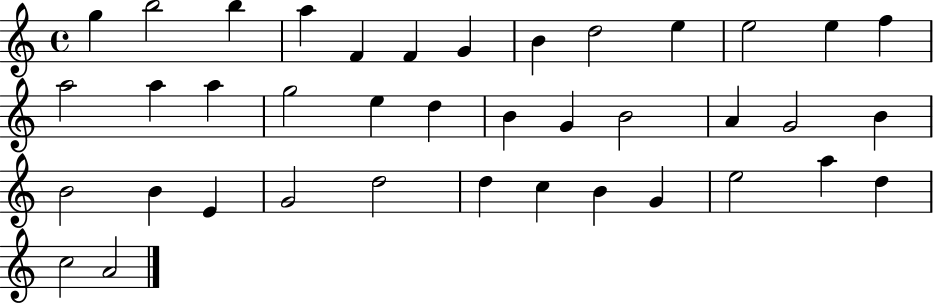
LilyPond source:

{
  \clef treble
  \time 4/4
  \defaultTimeSignature
  \key c \major
  g''4 b''2 b''4 | a''4 f'4 f'4 g'4 | b'4 d''2 e''4 | e''2 e''4 f''4 | \break a''2 a''4 a''4 | g''2 e''4 d''4 | b'4 g'4 b'2 | a'4 g'2 b'4 | \break b'2 b'4 e'4 | g'2 d''2 | d''4 c''4 b'4 g'4 | e''2 a''4 d''4 | \break c''2 a'2 | \bar "|."
}